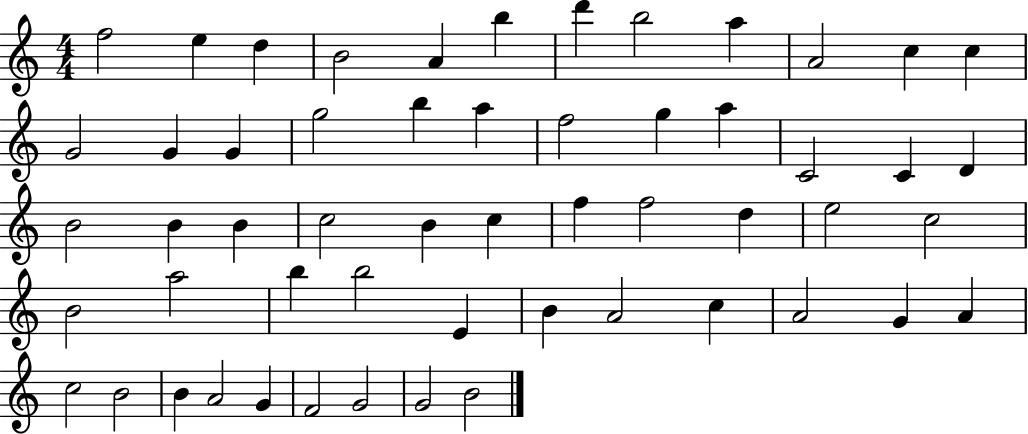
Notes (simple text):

F5/h E5/q D5/q B4/h A4/q B5/q D6/q B5/h A5/q A4/h C5/q C5/q G4/h G4/q G4/q G5/h B5/q A5/q F5/h G5/q A5/q C4/h C4/q D4/q B4/h B4/q B4/q C5/h B4/q C5/q F5/q F5/h D5/q E5/h C5/h B4/h A5/h B5/q B5/h E4/q B4/q A4/h C5/q A4/h G4/q A4/q C5/h B4/h B4/q A4/h G4/q F4/h G4/h G4/h B4/h